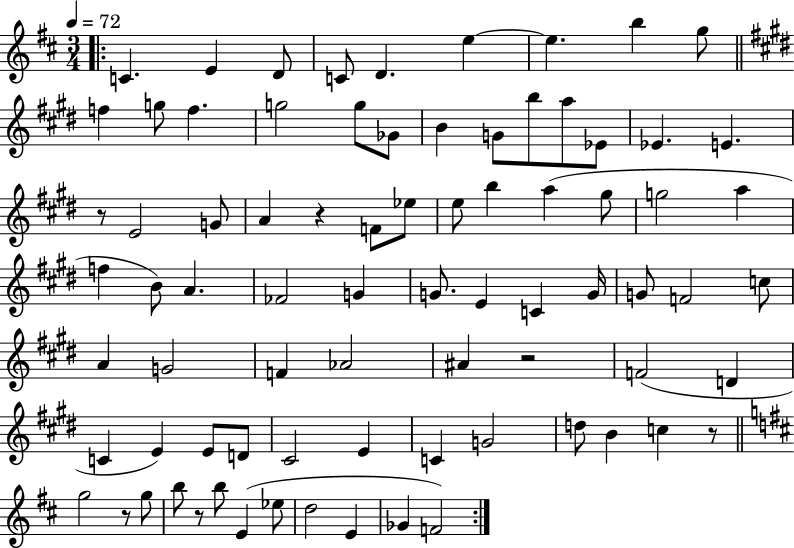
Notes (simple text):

C4/q. E4/q D4/e C4/e D4/q. E5/q E5/q. B5/q G5/e F5/q G5/e F5/q. G5/h G5/e Gb4/e B4/q G4/e B5/e A5/e Eb4/e Eb4/q. E4/q. R/e E4/h G4/e A4/q R/q F4/e Eb5/e E5/e B5/q A5/q G#5/e G5/h A5/q F5/q B4/e A4/q. Fb4/h G4/q G4/e. E4/q C4/q G4/s G4/e F4/h C5/e A4/q G4/h F4/q Ab4/h A#4/q R/h F4/h D4/q C4/q E4/q E4/e D4/e C#4/h E4/q C4/q G4/h D5/e B4/q C5/q R/e G5/h R/e G5/e B5/e R/e B5/e E4/q Eb5/e D5/h E4/q Gb4/q F4/h